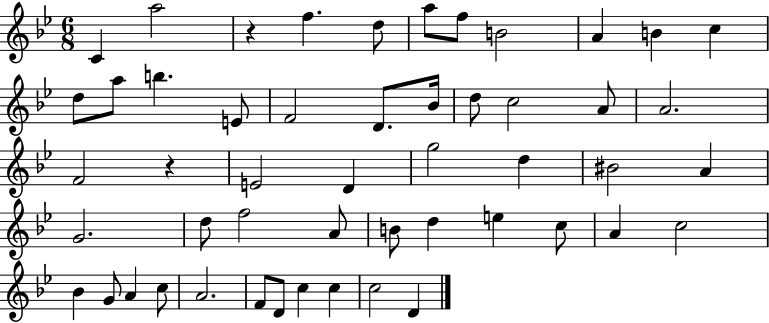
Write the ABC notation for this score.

X:1
T:
M:6/8
L:1/8
K:Bb
C2 a4 | z2 f3 d | a f =B4 | A2 =B2 c2 |
d a =b3 =E | F4 D3/2 B/2 | d c4 A | A6 |
F4 z2 | =E4 D2 | g4 d2 | ^B4 A2 |
G6 | d f4 A | =B d2 =e2 c | A2 c4 |
B2 G A2 c | A6 | F D c2 c2 | c4 D2 |]